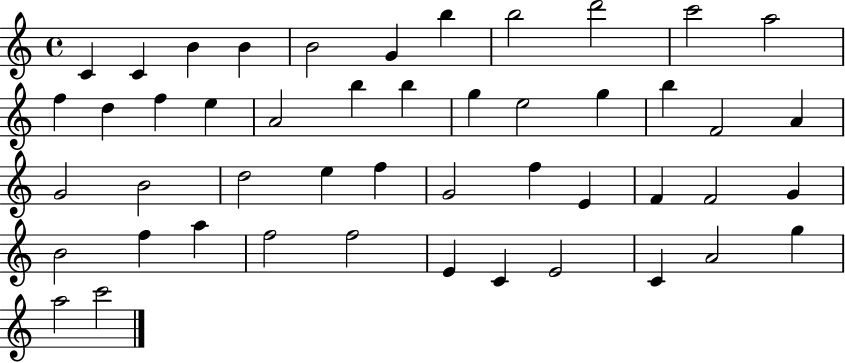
{
  \clef treble
  \time 4/4
  \defaultTimeSignature
  \key c \major
  c'4 c'4 b'4 b'4 | b'2 g'4 b''4 | b''2 d'''2 | c'''2 a''2 | \break f''4 d''4 f''4 e''4 | a'2 b''4 b''4 | g''4 e''2 g''4 | b''4 f'2 a'4 | \break g'2 b'2 | d''2 e''4 f''4 | g'2 f''4 e'4 | f'4 f'2 g'4 | \break b'2 f''4 a''4 | f''2 f''2 | e'4 c'4 e'2 | c'4 a'2 g''4 | \break a''2 c'''2 | \bar "|."
}